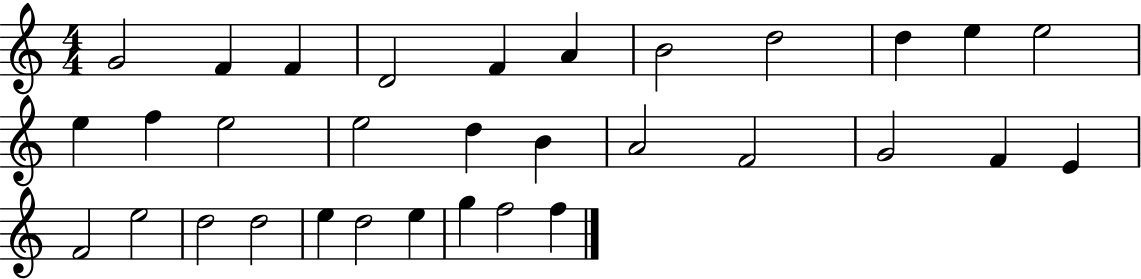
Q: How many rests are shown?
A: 0